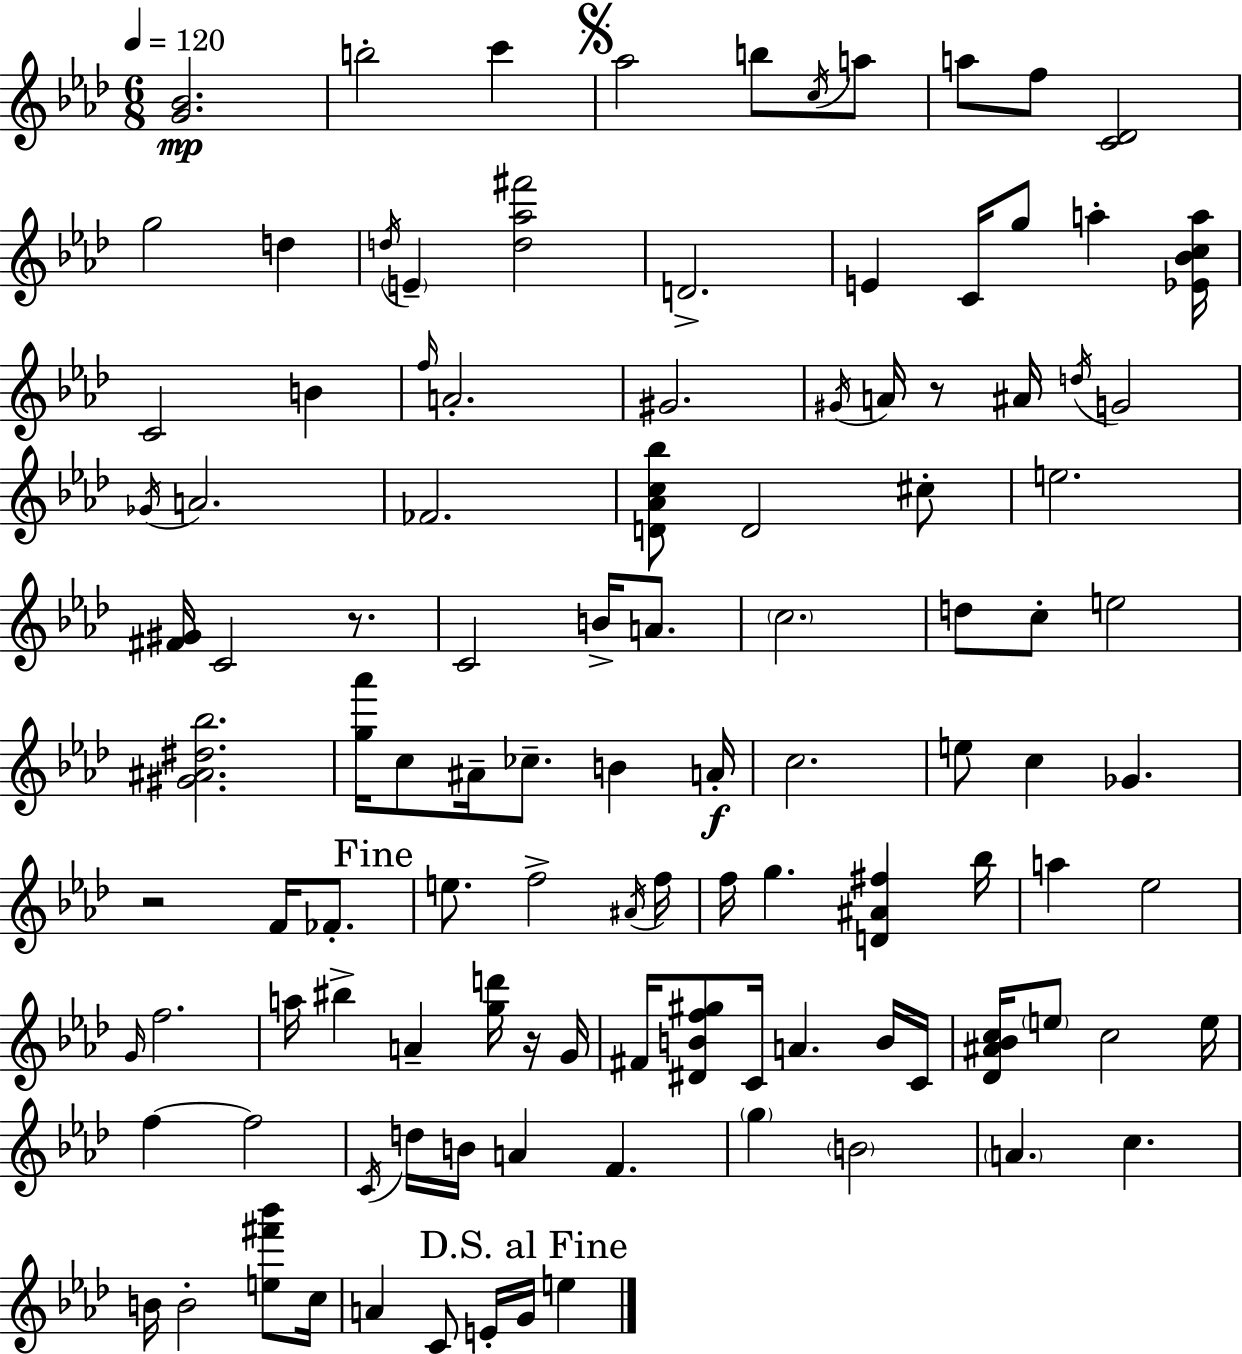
X:1
T:
M:6/8
L:1/8
Q:1/4=120
K:Ab
!mp![GB]6 | .=b4 c'2 !segno!| a4 =b {/c/2} =a | =a f [CD]4 |
g4 =d2 | {/=d/2} !tenuto!=E2 [=da^f']4 | !accent!=D6 | =E2 C/2 g .=a2 [_EBc=a]/2 |
C4 =B2 | {f/2} .=A6 | ^G6 | {/^G/2} =A/2 z ^A/2 {/=d/2} =G4 |
{/_G/2} =A6 | _F6 | [=DAcb] =D4 .^c | =e6 |
[^F^G]/2 C4 z3/2 | C4 !accent!=B/2 =A3/2 | c6 | =d .c =e4 |
[^G^A^db]6 | [ga']/2 c !tenuto!^A/2 !tenuto!_c3/2 =B2 !f!.=A/2 | c6 | =e c2 _G3 |
z4 F/2 ._F3/2 "^Fine"| =e3/2 !accent!f4 {/^A/2} f/2 | f/2 g3 [=D^A^f]2 b/2 | =a2 e4 |
{G/2} f6 | =a/2 !accent!^b2 !tenuto!=A2 [g=d']/2 z/2 G/2 | ^F/2 [^D=B=f^g] C/2 =A3 =B/2 C/2 | [D^ABc]/2 =e c4 =e/2 |
f2- f4 | {/C/2} =d/2 =B/2 =A2 F3 | g2 =B4 | =A3 c3 |
=B/2 .=B4 [=e^f'_b'] c/2 | =A2 C .=E/2 G/2 =e2 "^D.S. al Fine"|]